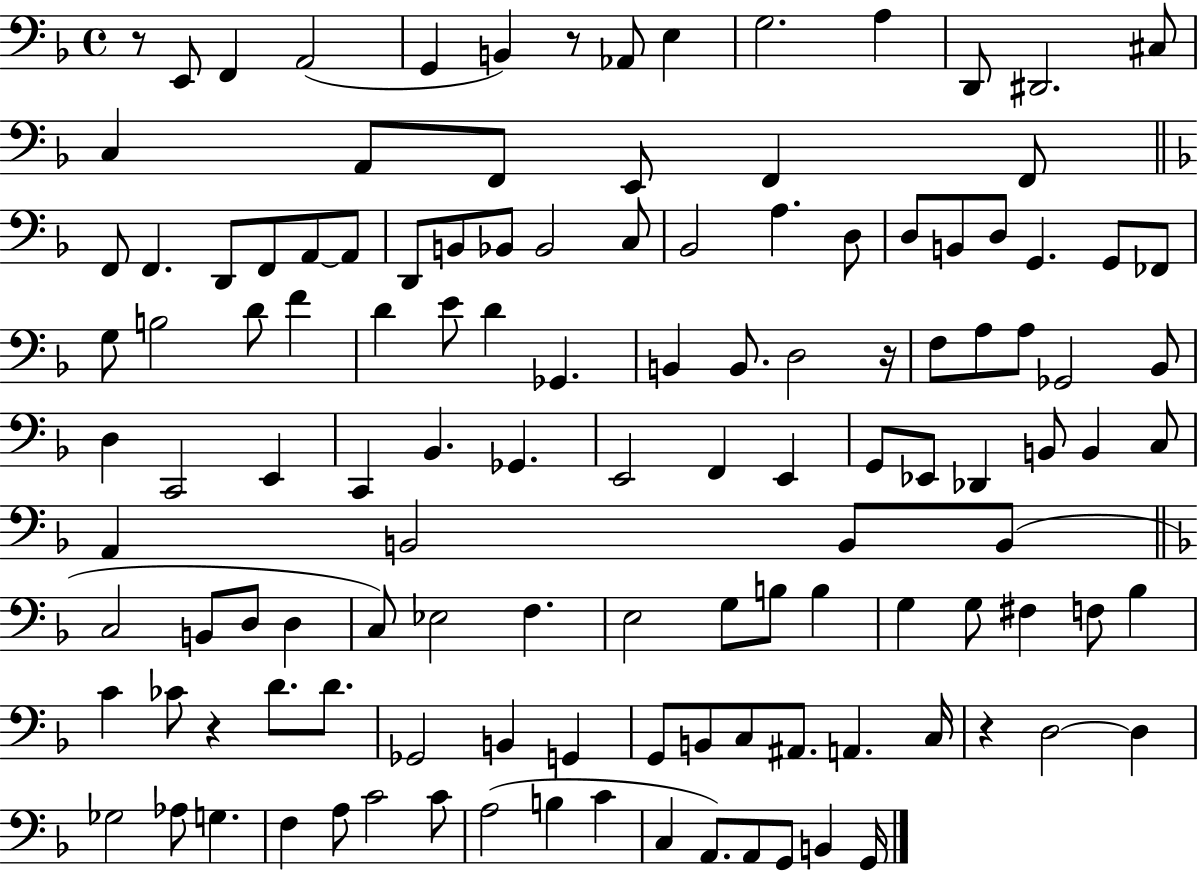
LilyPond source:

{
  \clef bass
  \time 4/4
  \defaultTimeSignature
  \key f \major
  r8 e,8 f,4 a,2( | g,4 b,4) r8 aes,8 e4 | g2. a4 | d,8 dis,2. cis8 | \break c4 a,8 f,8 e,8 f,4 f,8 | \bar "||" \break \key f \major f,8 f,4. d,8 f,8 a,8~ a,8 | d,8 b,8 bes,8 bes,2 c8 | bes,2 a4. d8 | d8 b,8 d8 g,4. g,8 fes,8 | \break g8 b2 d'8 f'4 | d'4 e'8 d'4 ges,4. | b,4 b,8. d2 r16 | f8 a8 a8 ges,2 bes,8 | \break d4 c,2 e,4 | c,4 bes,4. ges,4. | e,2 f,4 e,4 | g,8 ees,8 des,4 b,8 b,4 c8 | \break a,4 b,2 b,8 b,8( | \bar "||" \break \key d \minor c2 b,8 d8 d4 | c8) ees2 f4. | e2 g8 b8 b4 | g4 g8 fis4 f8 bes4 | \break c'4 ces'8 r4 d'8. d'8. | ges,2 b,4 g,4 | g,8 b,8 c8 ais,8. a,4. c16 | r4 d2~ d4 | \break ges2 aes8 g4. | f4 a8 c'2 c'8 | a2( b4 c'4 | c4 a,8.) a,8 g,8 b,4 g,16 | \break \bar "|."
}